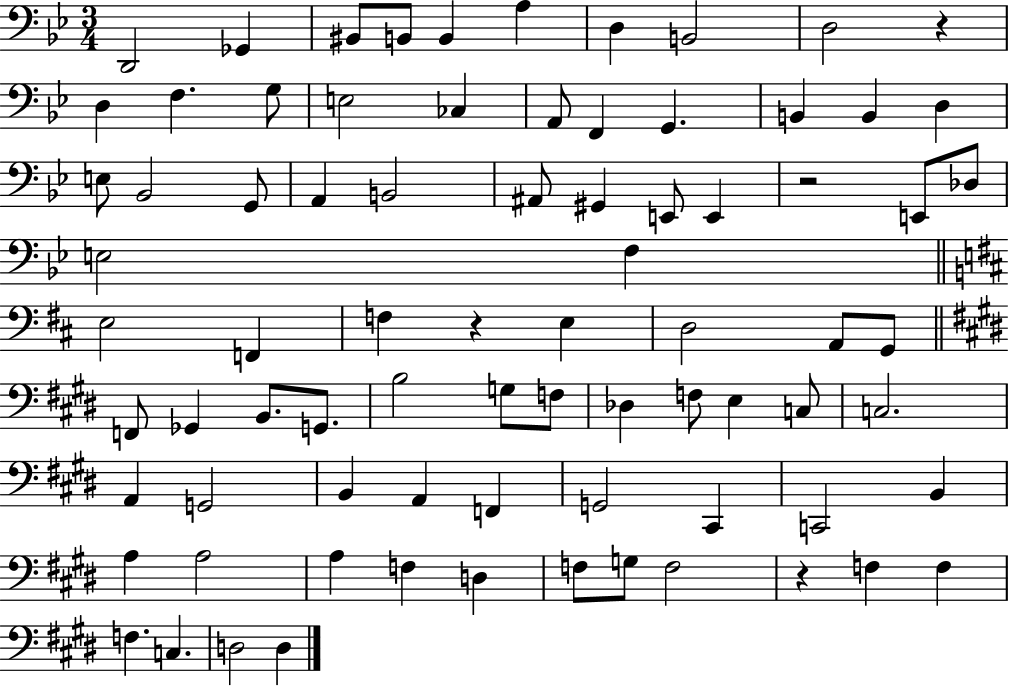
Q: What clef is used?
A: bass